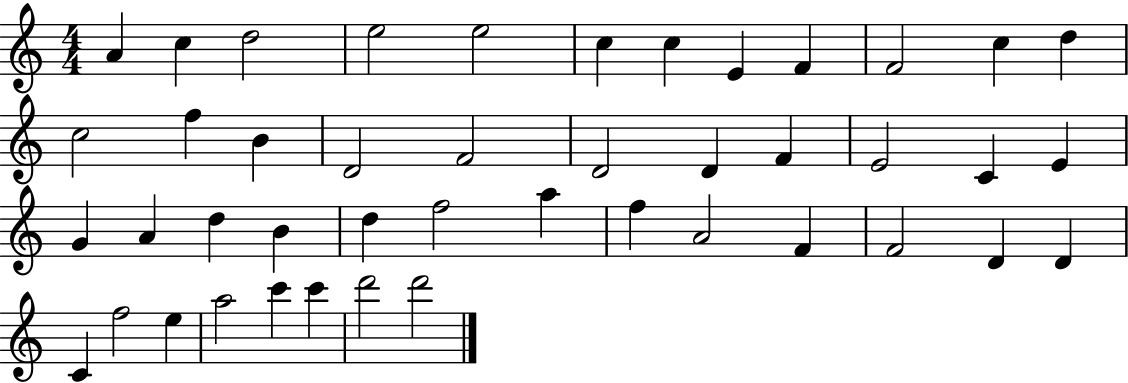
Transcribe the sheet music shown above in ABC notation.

X:1
T:
M:4/4
L:1/8
K:C
A2 c2 d4 | e4 e4 | c2 c2 E2 F2 | F4 c2 d2 |
c4 f2 B2 | D4 F4 | D4 D2 F2 | E4 C2 E2 |
G2 A2 d2 B2 | d2 f4 a2 | f2 A4 F2 | F4 D2 D2 |
C2 f4 e2 | a4 c'2 c'2 | d'4 d'4 |]